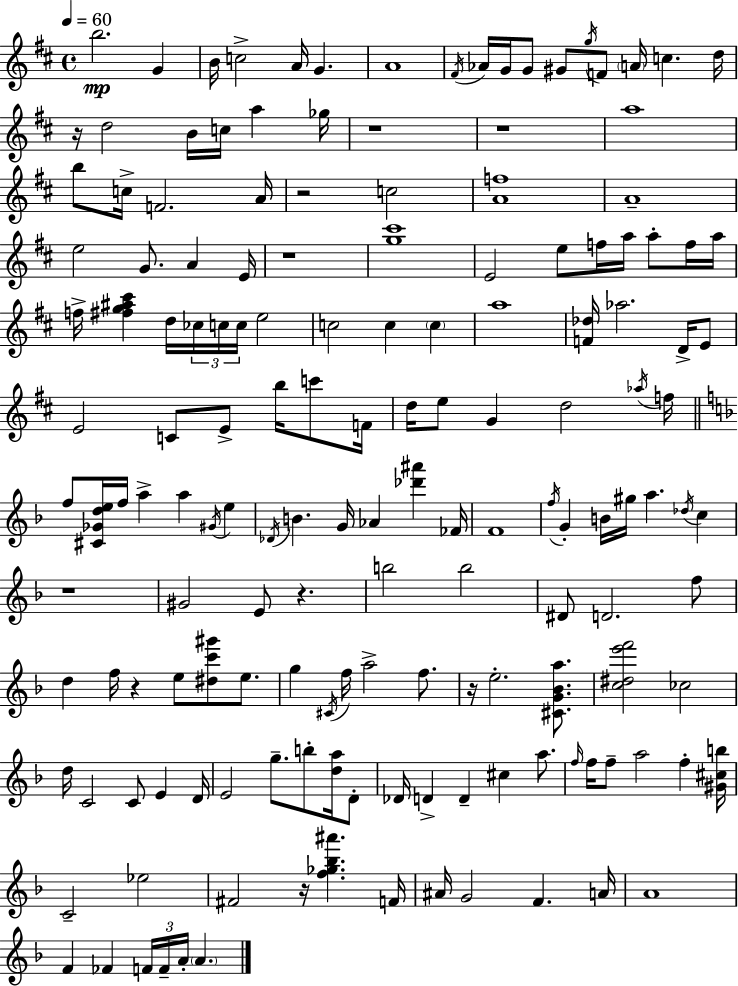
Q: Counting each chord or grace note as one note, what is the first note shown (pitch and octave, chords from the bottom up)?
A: B5